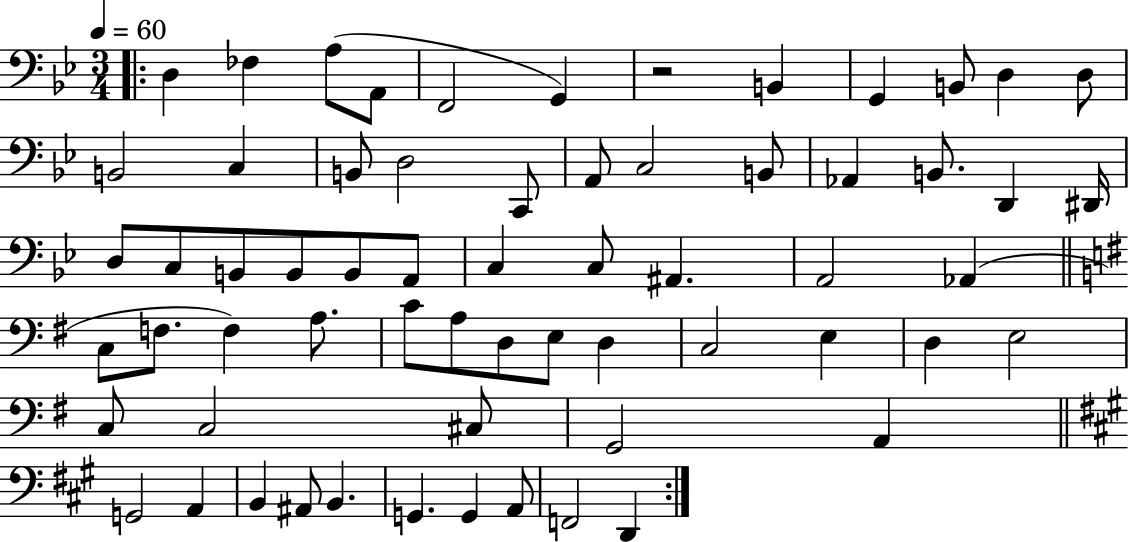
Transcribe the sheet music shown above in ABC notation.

X:1
T:
M:3/4
L:1/8
Q:1/4=60
K:Bb clef=bass
|: D,2 _F,2 (A, A,, | F,,4 G,,2) | z4 =B,,2 | G,,2 =B,, D,2 D, |
=B,,4 C,2 | =B,, D,4 C,, | A,, C,4 =B,, | _A,,2 =B,,3/2 D,,2 ^D,,/2 |
D, C, =B,, =B,, =B,, A,, | C,2 C, ^A,,3 | A,,4 (_A,,2 ||
K:G clef=bass
C, =F,3/2 =F,2) A,3/2 | C A, D, E, D,2 | C,4 E,2 | D,2 E,4 |
C, C,4 ^C, | G,,4 A,,2 ||
K:A clef=bass
=G,,4 A,,2 | B,,2 ^A,, B,,3 | =G,,3 =G,,2 A,, | =F,,4 D,,2 :|